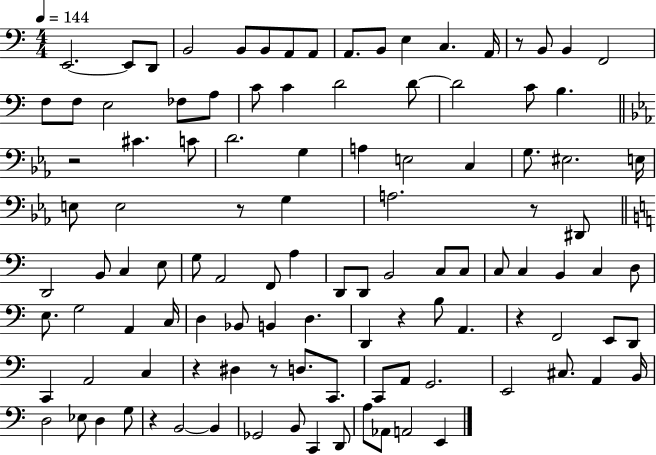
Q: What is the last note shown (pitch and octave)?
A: E2